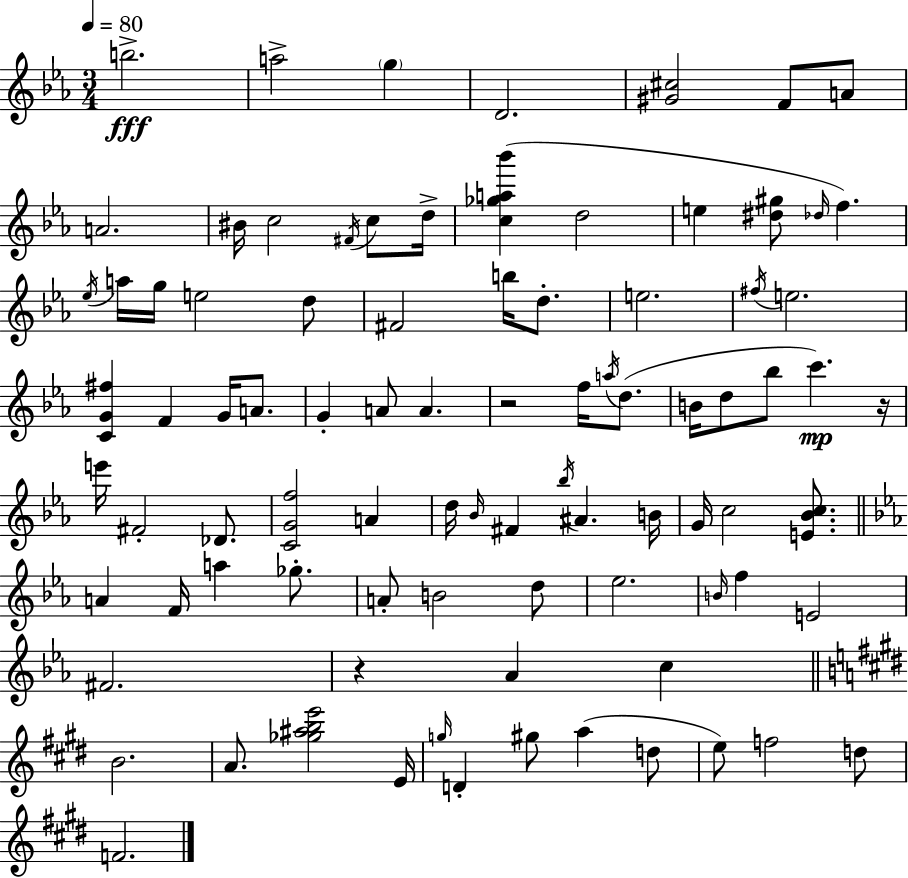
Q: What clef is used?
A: treble